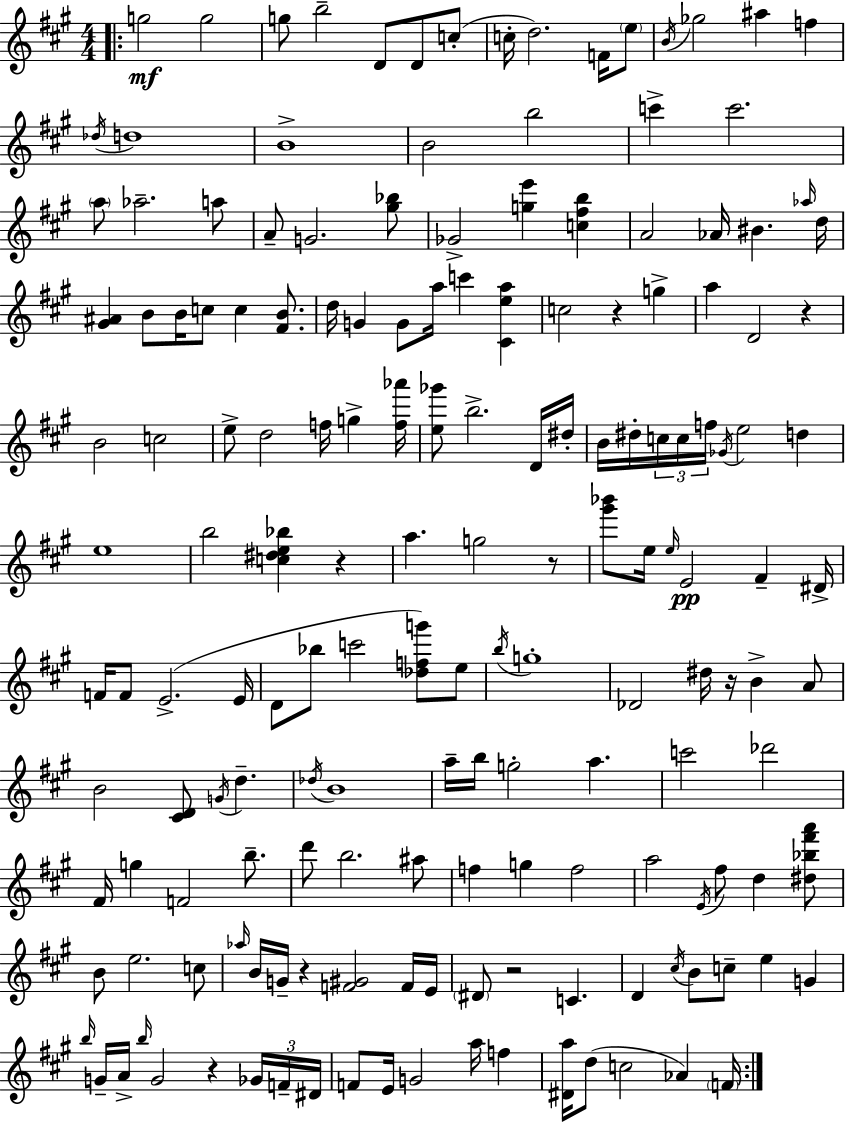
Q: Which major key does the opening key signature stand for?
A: A major